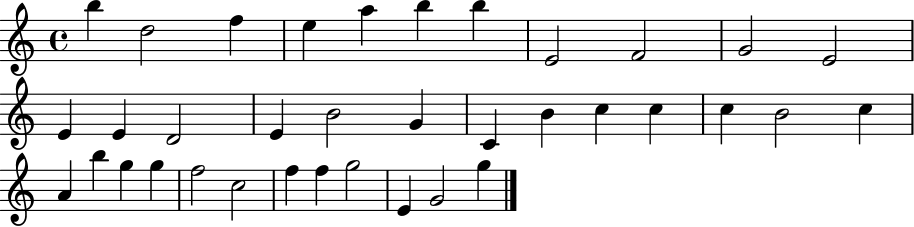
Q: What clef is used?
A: treble